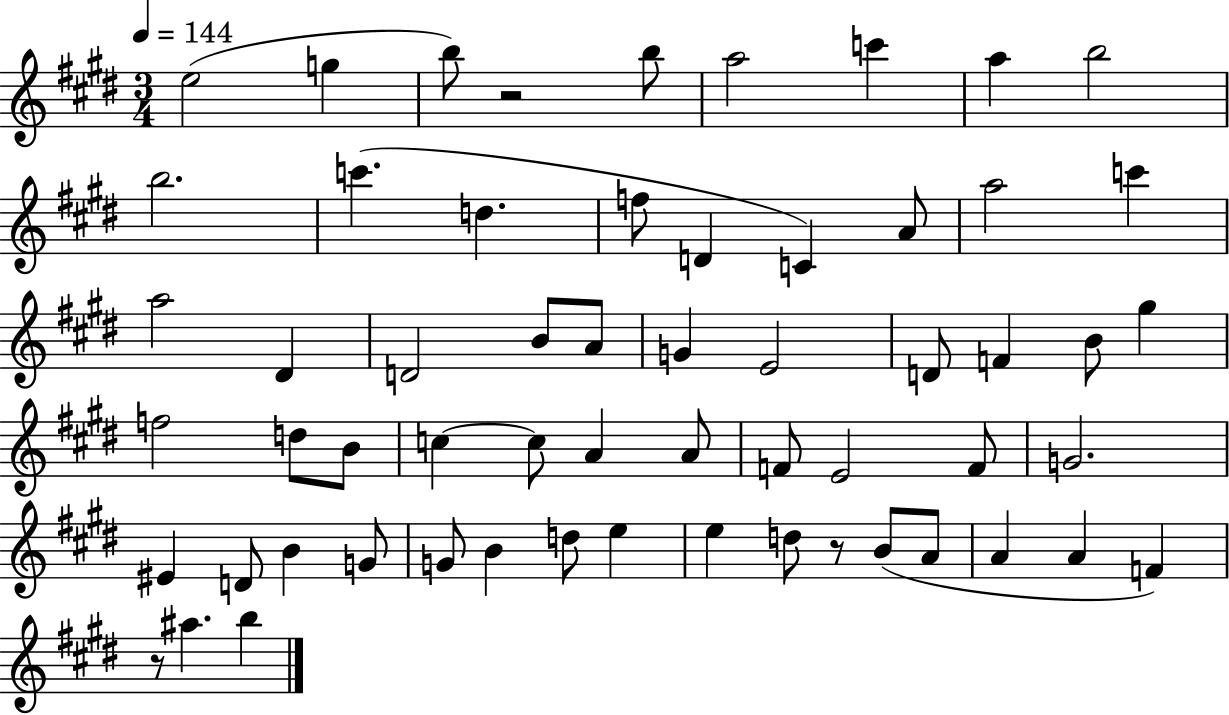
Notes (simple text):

E5/h G5/q B5/e R/h B5/e A5/h C6/q A5/q B5/h B5/h. C6/q. D5/q. F5/e D4/q C4/q A4/e A5/h C6/q A5/h D#4/q D4/h B4/e A4/e G4/q E4/h D4/e F4/q B4/e G#5/q F5/h D5/e B4/e C5/q C5/e A4/q A4/e F4/e E4/h F4/e G4/h. E#4/q D4/e B4/q G4/e G4/e B4/q D5/e E5/q E5/q D5/e R/e B4/e A4/e A4/q A4/q F4/q R/e A#5/q. B5/q